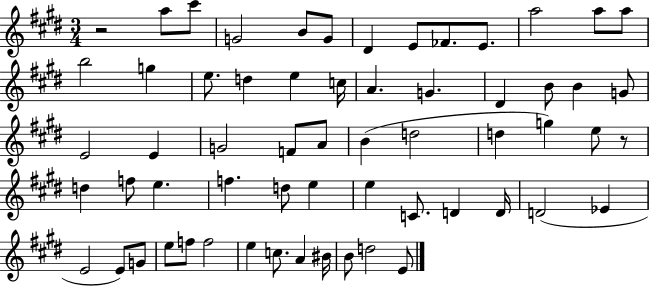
X:1
T:
M:3/4
L:1/8
K:E
z4 a c' | =G4 B =G | D2 E _F3/2 E3/2 | a4 a a |
b4 =g2 | e3/2 =d2 e2 =c/2 | A3 =G3 | D2 B B2 =G |
E4 E2 | =G4 =F A | (B2 =d4 | =d2 =g2) e z |
=d2 =f e3 | =f3 =d e2 | e2 =C3/2 =D2 =D/2 | (=D4 _E2 |
E4 E) =G | e =f =f4 | e2 =c3/2 A2 ^B/2 | B =d4 E |]